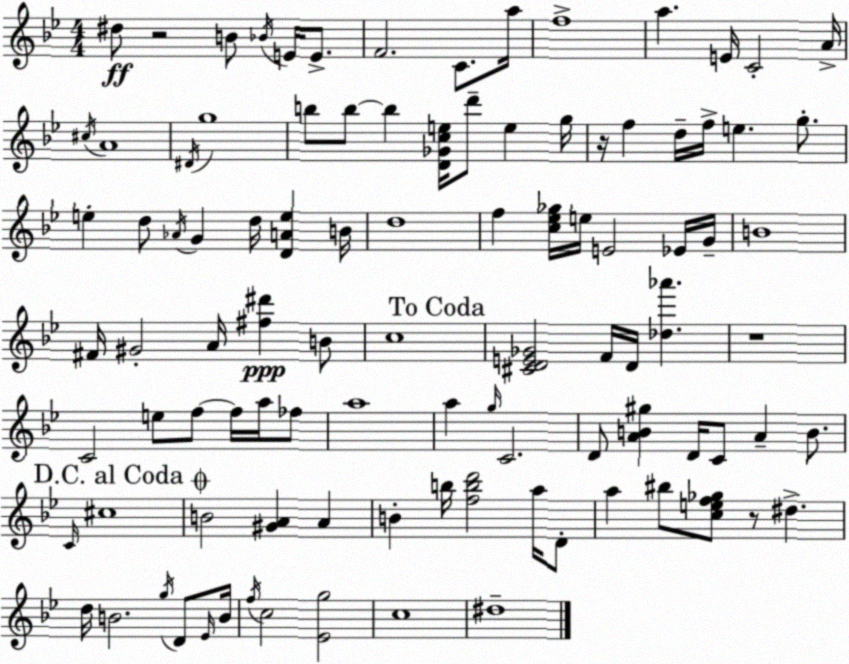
X:1
T:
M:4/4
L:1/8
K:Bb
!ff!^d z4 =B {/_B/2} =E/2 !accent!=E3/2 | F6 C3/2 a/2 | !accent!f8 | a3 =E/2 .C4 !accent!A/2 |
{/^c/2} A8 | {/^D/2} g8 | =b =b- =b2 [D_Gc=e]/2 !tenuto!d' =e2 =g/2 | z/2 f2 !tenuto!d/2 !accent!f/2 =e3 .g3/2 |
.=e2 d {/_A/2} G2 d/2 [D=A=e]2 =B/2 | d8 | f2 [ce_g]/2 =e/2 =E4 _E/2 !tenuto!=G/2 | =B8 |
^F/2 .^G4 A/2 !ppp![^f^d']2 =B | c8 "^To Coda"| [^CD=E_G]4 F/2 D/2 [_d_a']3 | z8 |
C4 =e f- f/2 a/2 _f | a8 | a2 {g/2} C6 | D [A=B^g]2 D/2 C !tenuto!A2 =B3/2 |
{C/2} ^c8 "^D.C. al Coda"| !coda!=B4 [^GA]2 A2 | .=B2 =b/2 [f=bd']4 a/2 .D | a2 ^b [c=ef_g] z !accent!^d3 |
d/2 =B6 {/g/2} D {E/2} =B/2 | {/f/2} c4 [Eg]4 | c8 | !tenuto!^d8 |]